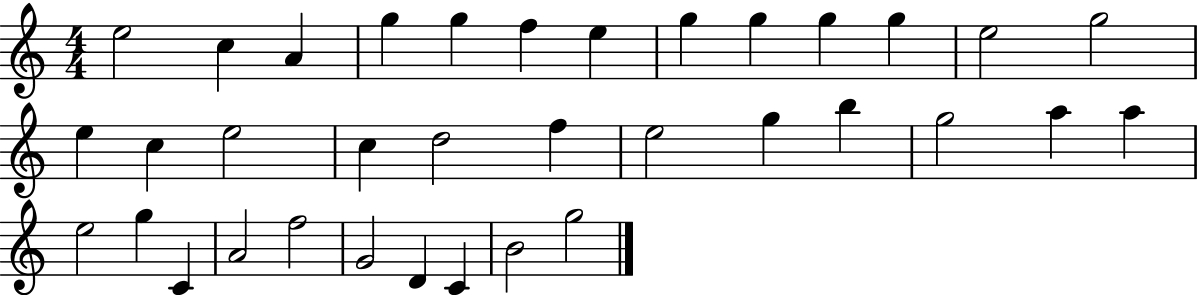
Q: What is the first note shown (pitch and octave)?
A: E5